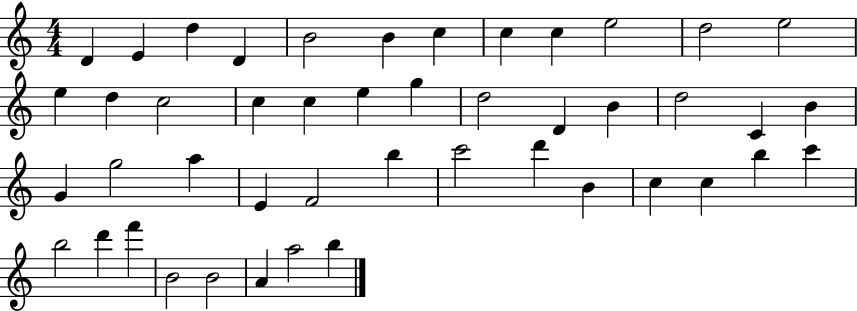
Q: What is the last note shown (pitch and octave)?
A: B5